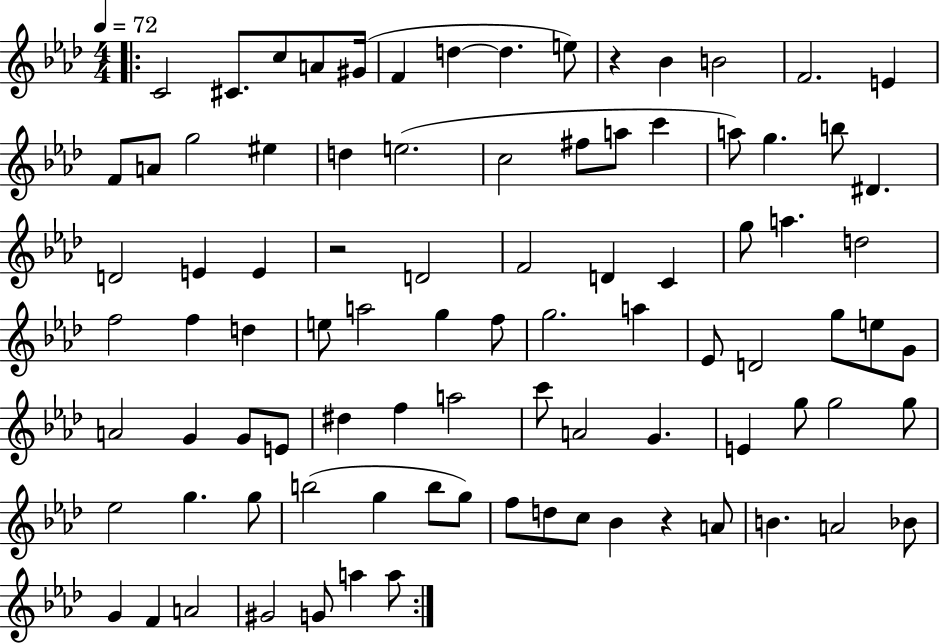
{
  \clef treble
  \numericTimeSignature
  \time 4/4
  \key aes \major
  \tempo 4 = 72
  \repeat volta 2 { \bar ".|:" c'2 cis'8. c''8 a'8 gis'16( | f'4 d''4~ d''4. e''8) | r4 bes'4 b'2 | f'2. e'4 | \break f'8 a'8 g''2 eis''4 | d''4 e''2.( | c''2 fis''8 a''8 c'''4 | a''8) g''4. b''8 dis'4. | \break d'2 e'4 e'4 | r2 d'2 | f'2 d'4 c'4 | g''8 a''4. d''2 | \break f''2 f''4 d''4 | e''8 a''2 g''4 f''8 | g''2. a''4 | ees'8 d'2 g''8 e''8 g'8 | \break a'2 g'4 g'8 e'8 | dis''4 f''4 a''2 | c'''8 a'2 g'4. | e'4 g''8 g''2 g''8 | \break ees''2 g''4. g''8 | b''2( g''4 b''8 g''8) | f''8 d''8 c''8 bes'4 r4 a'8 | b'4. a'2 bes'8 | \break g'4 f'4 a'2 | gis'2 g'8 a''4 a''8 | }
}